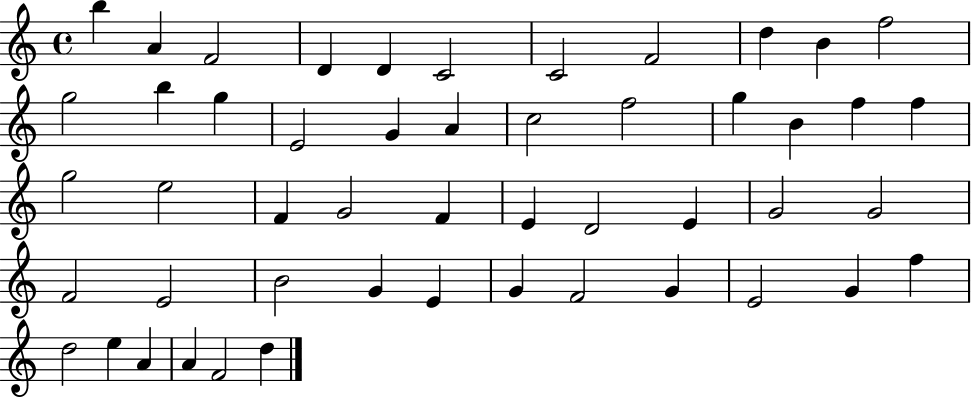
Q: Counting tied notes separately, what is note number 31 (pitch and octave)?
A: E4